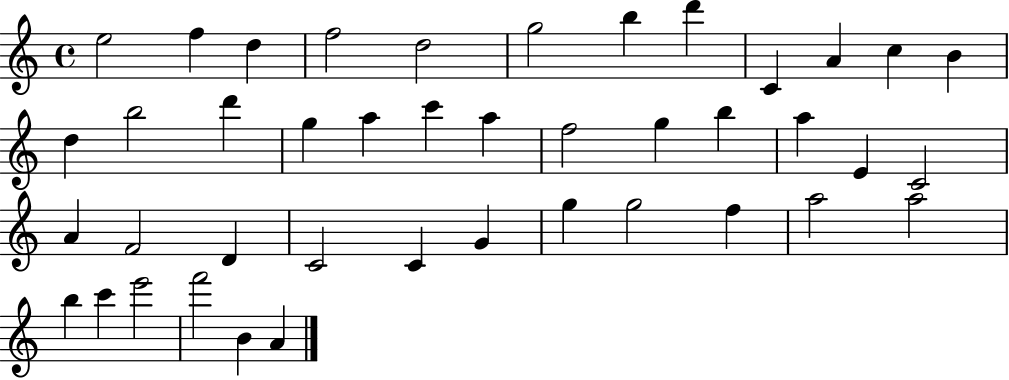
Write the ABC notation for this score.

X:1
T:
M:C
L:1/8
K:C
e4 f2 d2 | f4 d4 | g4 b2 d'2 | C2 A2 c2 B2 |
d2 b4 d'2 | g2 a2 c'2 a2 | f4 g2 b2 | a2 E2 C4 |
A2 F4 D2 | C4 C2 G2 | g2 g4 f2 | a4 a4 |
b2 c'2 e'4 | f'4 B2 A2 |]